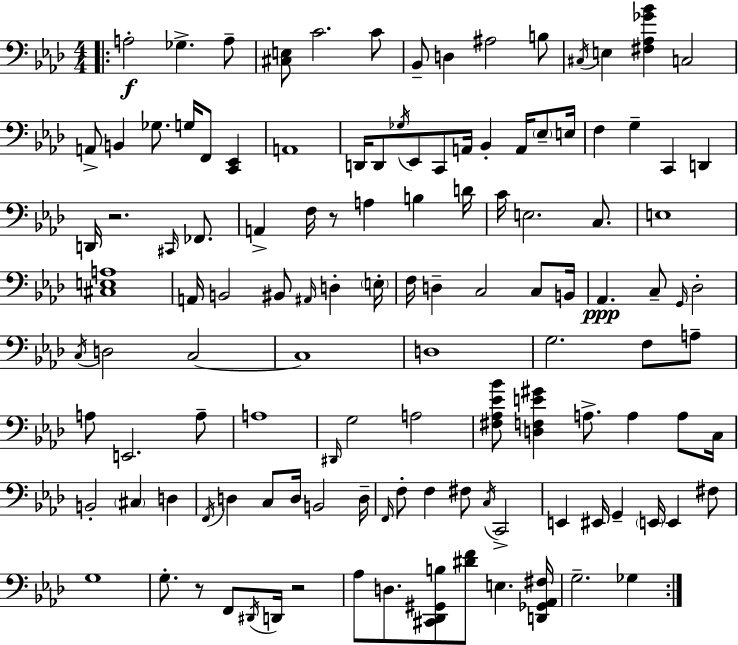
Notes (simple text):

A3/h Gb3/q. A3/e [C#3,E3]/e C4/h. C4/e Bb2/e D3/q A#3/h B3/e {C#3/s} E3/q [F#3,Ab3,Gb4,Bb4]/q C3/h A2/e B2/q Gb3/e. G3/s F2/e [C2,Eb2]/q A2/w D2/s D2/e {Gb3/s} Eb2/e C2/e A2/s Bb2/q A2/s Eb3/e E3/s F3/q G3/q C2/q D2/q D2/s R/h. {C#2/s} Fb2/e. A2/q F3/s R/e A3/q B3/q D4/s C4/s E3/h. C3/e. E3/w [C#3,E3,A3]/w A2/s B2/h B#2/e {A#2/s} D3/q E3/s F3/s D3/q C3/h C3/e B2/s Ab2/q. C3/e {G2/s} Db3/h {C3/s} D3/h C3/h C3/w D3/w G3/h. F3/e A3/e A3/e E2/h. A3/e A3/w {D#2/s} G3/h A3/h [F#3,Ab3,Eb4,Bb4]/e [D3,F3,E4,G#4]/q A3/e. A3/q A3/e C3/s B2/h C#3/q D3/q {F2/s} D3/q C3/e D3/s B2/h D3/s {F2/s} F3/e F3/q F#3/e {C3/s} C2/h E2/q E#2/s G2/q E2/s E2/q F#3/e G3/w G3/e. R/e F2/e {D#2/s} D2/s R/h Ab3/e D3/e. [C#2,Db2,G#2,B3]/e [D#4,F4]/e E3/q. [D2,Gb2,Ab2,F#3]/s G3/h. Gb3/q